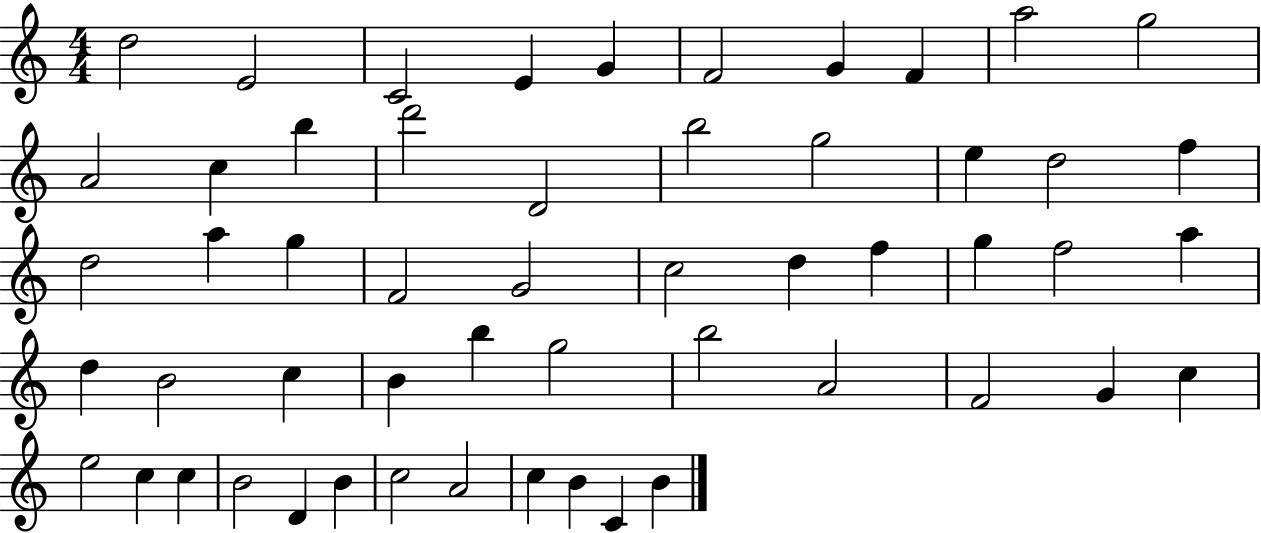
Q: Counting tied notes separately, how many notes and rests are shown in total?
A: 54